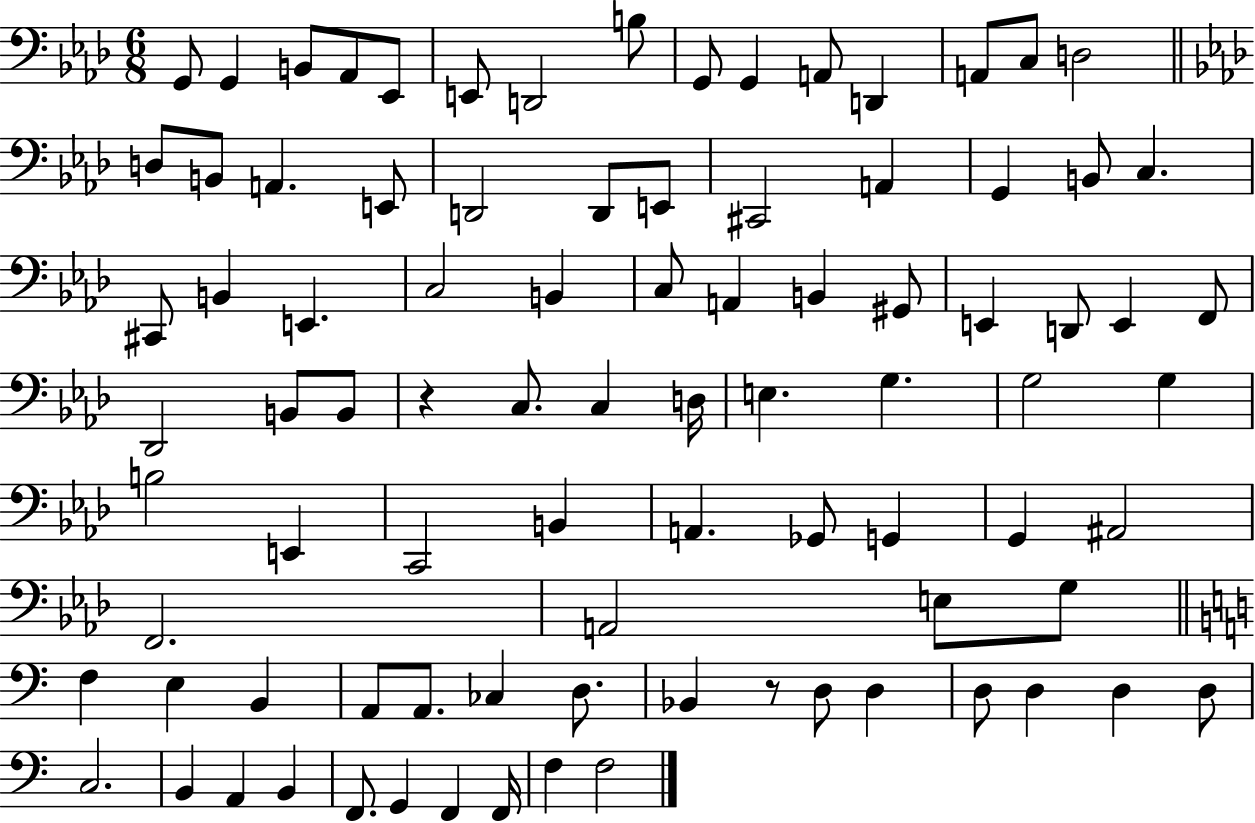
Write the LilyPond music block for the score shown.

{
  \clef bass
  \numericTimeSignature
  \time 6/8
  \key aes \major
  g,8 g,4 b,8 aes,8 ees,8 | e,8 d,2 b8 | g,8 g,4 a,8 d,4 | a,8 c8 d2 | \break \bar "||" \break \key f \minor d8 b,8 a,4. e,8 | d,2 d,8 e,8 | cis,2 a,4 | g,4 b,8 c4. | \break cis,8 b,4 e,4. | c2 b,4 | c8 a,4 b,4 gis,8 | e,4 d,8 e,4 f,8 | \break des,2 b,8 b,8 | r4 c8. c4 d16 | e4. g4. | g2 g4 | \break b2 e,4 | c,2 b,4 | a,4. ges,8 g,4 | g,4 ais,2 | \break f,2. | a,2 e8 g8 | \bar "||" \break \key a \minor f4 e4 b,4 | a,8 a,8. ces4 d8. | bes,4 r8 d8 d4 | d8 d4 d4 d8 | \break c2. | b,4 a,4 b,4 | f,8. g,4 f,4 f,16 | f4 f2 | \break \bar "|."
}